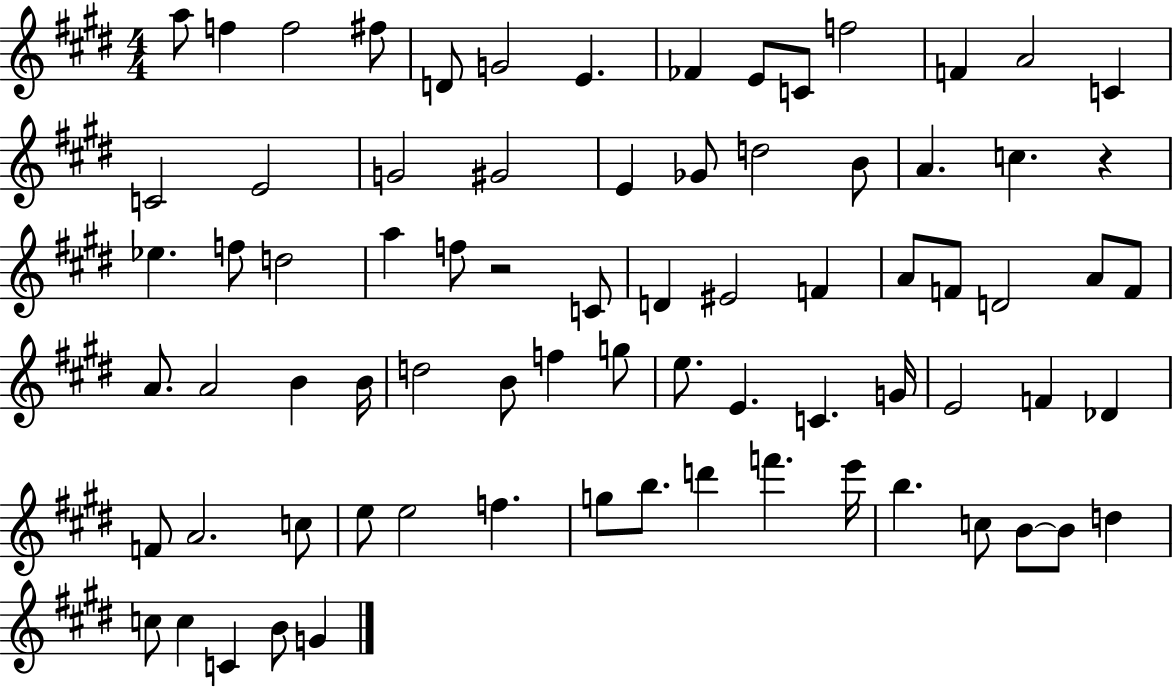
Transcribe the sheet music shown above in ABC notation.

X:1
T:
M:4/4
L:1/8
K:E
a =f2 =f4 ^f | =D =G4 E3 | _F2 E =C =f4 | =F2 A4 =C2 |
=C4 E4 | =G4 ^G4 | E2 _G =d4 B | A3 =c3 z2 |
_e3 =f =d4 | a2 =f z4 =C | =D2 ^E4 =F2 | A =F =D4 A =F |
A3/2 A4 B2 B/2 | =d4 B =f2 =g | e3/2 E3 =C3 =G/2 | E4 =F2 _D2 |
=F A6 =c | e e4 =f3 | =g b3/2 =d'2 =f'3 e'/2 | b3 =c B- B =d2 |
=c =c2 =C2 B =G2 |]